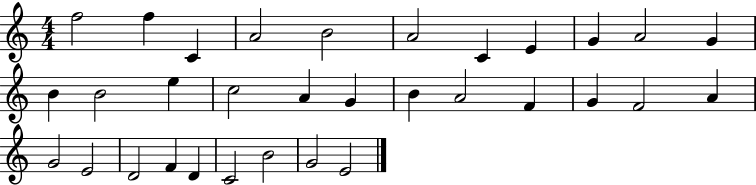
X:1
T:
M:4/4
L:1/8
K:C
f4 f2 C2 | A4 B4 | A4 C2 E2 | G2 A4 G2 |
B2 B4 e2 | c4 A2 G2 | B2 A4 F2 | G2 F4 A2 |
G4 E4 | D4 F2 D2 | C4 B4 | G4 E4 |]